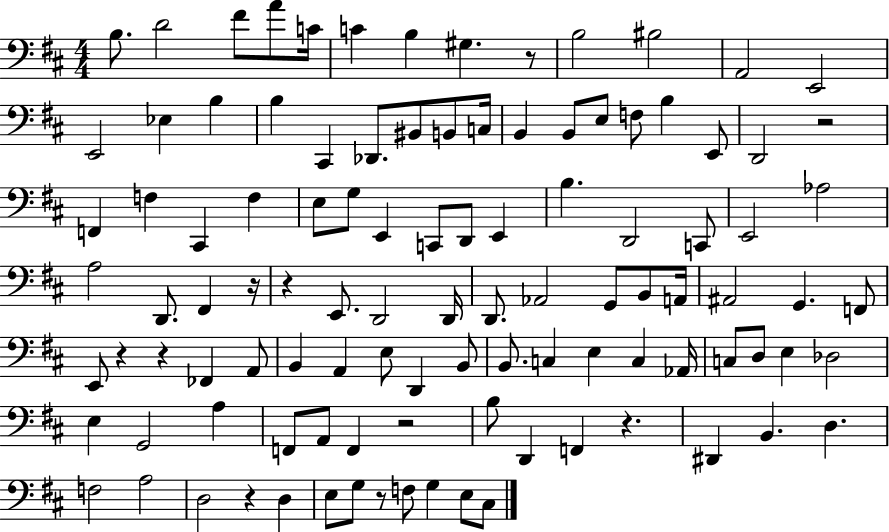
B3/e. D4/h F#4/e A4/e C4/s C4/q B3/q G#3/q. R/e B3/h B#3/h A2/h E2/h E2/h Eb3/q B3/q B3/q C#2/q Db2/e. B#2/e B2/e C3/s B2/q B2/e E3/e F3/e B3/q E2/e D2/h R/h F2/q F3/q C#2/q F3/q E3/e G3/e E2/q C2/e D2/e E2/q B3/q. D2/h C2/e E2/h Ab3/h A3/h D2/e. F#2/q R/s R/q E2/e. D2/h D2/s D2/e. Ab2/h G2/e B2/e A2/s A#2/h G2/q. F2/e E2/e R/q R/q Fb2/q A2/e B2/q A2/q E3/e D2/q B2/e B2/e. C3/q E3/q C3/q Ab2/s C3/e D3/e E3/q Db3/h E3/q G2/h A3/q F2/e A2/e F2/q R/h B3/e D2/q F2/q R/q. D#2/q B2/q. D3/q. F3/h A3/h D3/h R/q D3/q E3/e G3/e R/e F3/e G3/q E3/e C#3/e